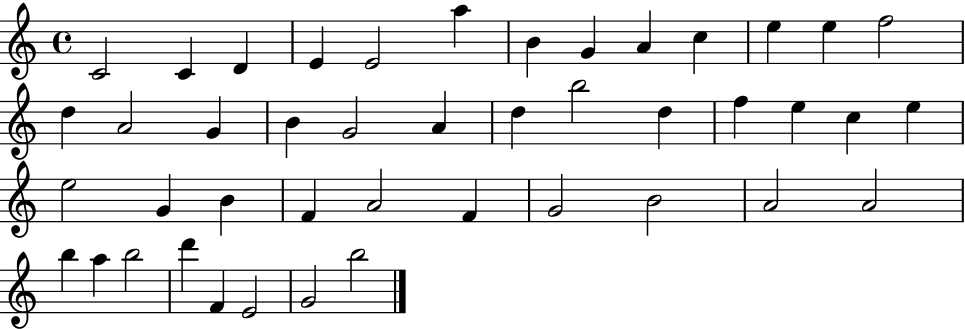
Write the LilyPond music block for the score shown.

{
  \clef treble
  \time 4/4
  \defaultTimeSignature
  \key c \major
  c'2 c'4 d'4 | e'4 e'2 a''4 | b'4 g'4 a'4 c''4 | e''4 e''4 f''2 | \break d''4 a'2 g'4 | b'4 g'2 a'4 | d''4 b''2 d''4 | f''4 e''4 c''4 e''4 | \break e''2 g'4 b'4 | f'4 a'2 f'4 | g'2 b'2 | a'2 a'2 | \break b''4 a''4 b''2 | d'''4 f'4 e'2 | g'2 b''2 | \bar "|."
}